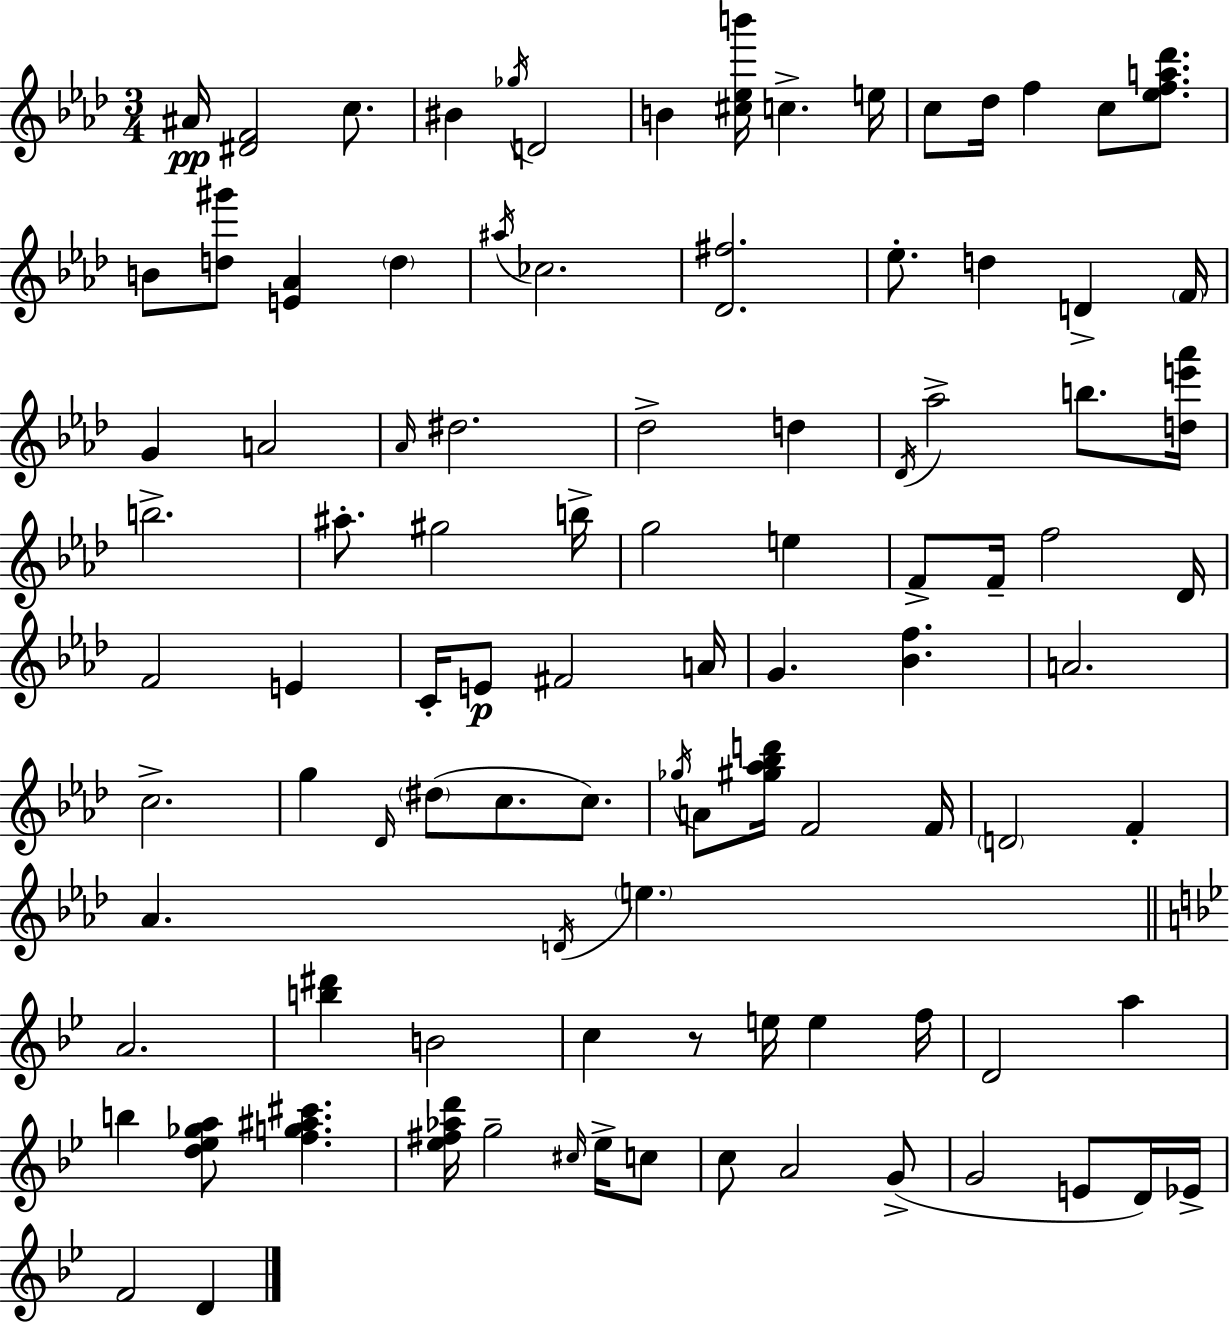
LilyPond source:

{
  \clef treble
  \numericTimeSignature
  \time 3/4
  \key aes \major
  ais'16\pp <dis' f'>2 c''8. | bis'4 \acciaccatura { ges''16 } d'2 | b'4 <cis'' ees'' b'''>16 c''4.-> e''16 | c''8 des''16 f''4 c''8 <ees'' f'' a'' des'''>8. | \break b'8 <d'' gis'''>8 <e' aes'>4 \parenthesize d''4 | \acciaccatura { ais''16 } ces''2. | <des' fis''>2. | ees''8.-. d''4 d'4-> \parenthesize f'16 | \break g'4 a'2 | \grace { aes'16 } dis''2. | des''2-> d''4 | \acciaccatura { des'16 } aes''2-> b''8. <d'' e''' aes'''>16 | \break b''2.-> | ais''8.-. gis''2 b''16-> | g''2 e''4 | f'8-> f'16-- f''2 des'16 | \break f'2 e'4 | c'16-. e'8\p fis'2 a'16 | g'4. <bes' f''>4. | a'2. | \break c''2.-> | g''4 \grace { des'16 }( \parenthesize dis''8 c''8. c''8.) | \acciaccatura { ges''16 } a'8 <gis'' aes'' bes'' d'''>16 f'2 f'16 | \parenthesize d'2 f'4-. | \break aes'4. \acciaccatura { d'16 } \parenthesize e''4. | \bar "||" \break \key g \minor a'2. | <b'' dis'''>4 b'2 | c''4 r8 e''16 e''4 f''16 | d'2 a''4 | \break b''4 <d'' ees'' ges'' a''>8 <f'' g'' ais'' cis'''>4. | <ees'' fis'' aes'' d'''>16 g''2-- \grace { cis''16 } ees''16-> c''8 | c''8 a'2 g'8->( | g'2 e'8 d'16) ees'16-> | \break f'2 d'4 | \bar "|."
}